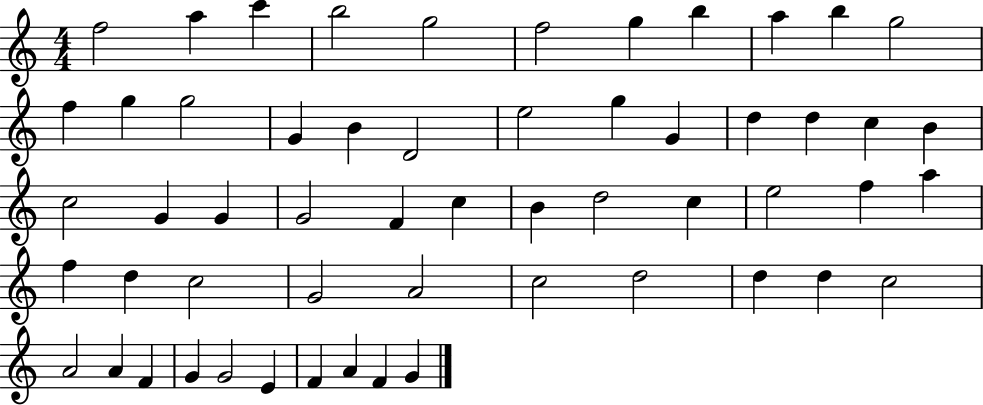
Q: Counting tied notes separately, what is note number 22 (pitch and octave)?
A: D5